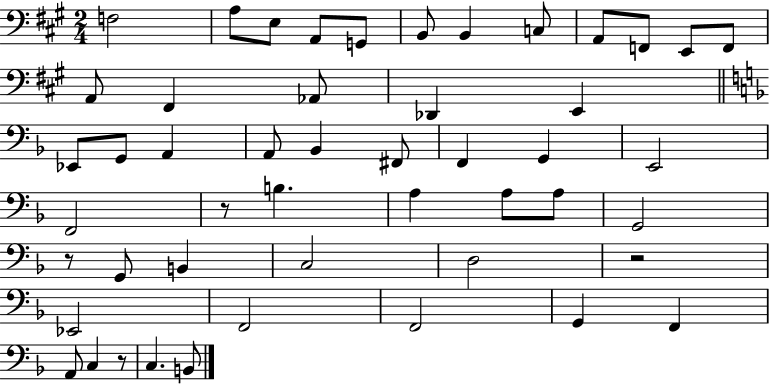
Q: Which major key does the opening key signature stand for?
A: A major